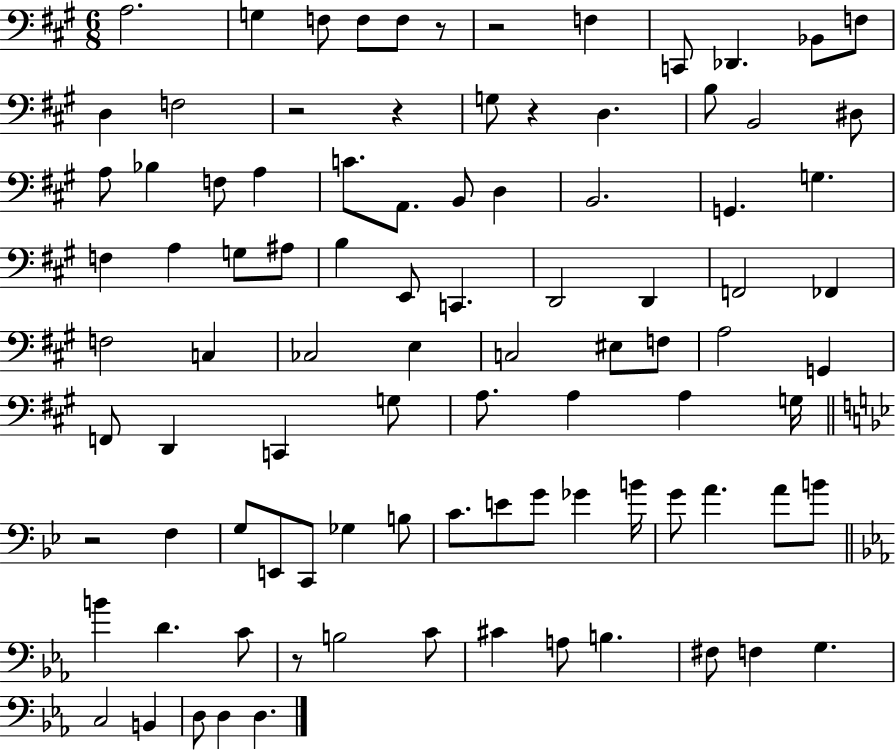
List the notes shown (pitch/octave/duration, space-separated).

A3/h. G3/q F3/e F3/e F3/e R/e R/h F3/q C2/e Db2/q. Bb2/e F3/e D3/q F3/h R/h R/q G3/e R/q D3/q. B3/e B2/h D#3/e A3/e Bb3/q F3/e A3/q C4/e. A2/e. B2/e D3/q B2/h. G2/q. G3/q. F3/q A3/q G3/e A#3/e B3/q E2/e C2/q. D2/h D2/q F2/h Fb2/q F3/h C3/q Cb3/h E3/q C3/h E#3/e F3/e A3/h G2/q F2/e D2/q C2/q G3/e A3/e. A3/q A3/q G3/s R/h F3/q G3/e E2/e C2/e Gb3/q B3/e C4/e. E4/e G4/e Gb4/q B4/s G4/e A4/q. A4/e B4/e B4/q D4/q. C4/e R/e B3/h C4/e C#4/q A3/e B3/q. F#3/e F3/q G3/q. C3/h B2/q D3/e D3/q D3/q.